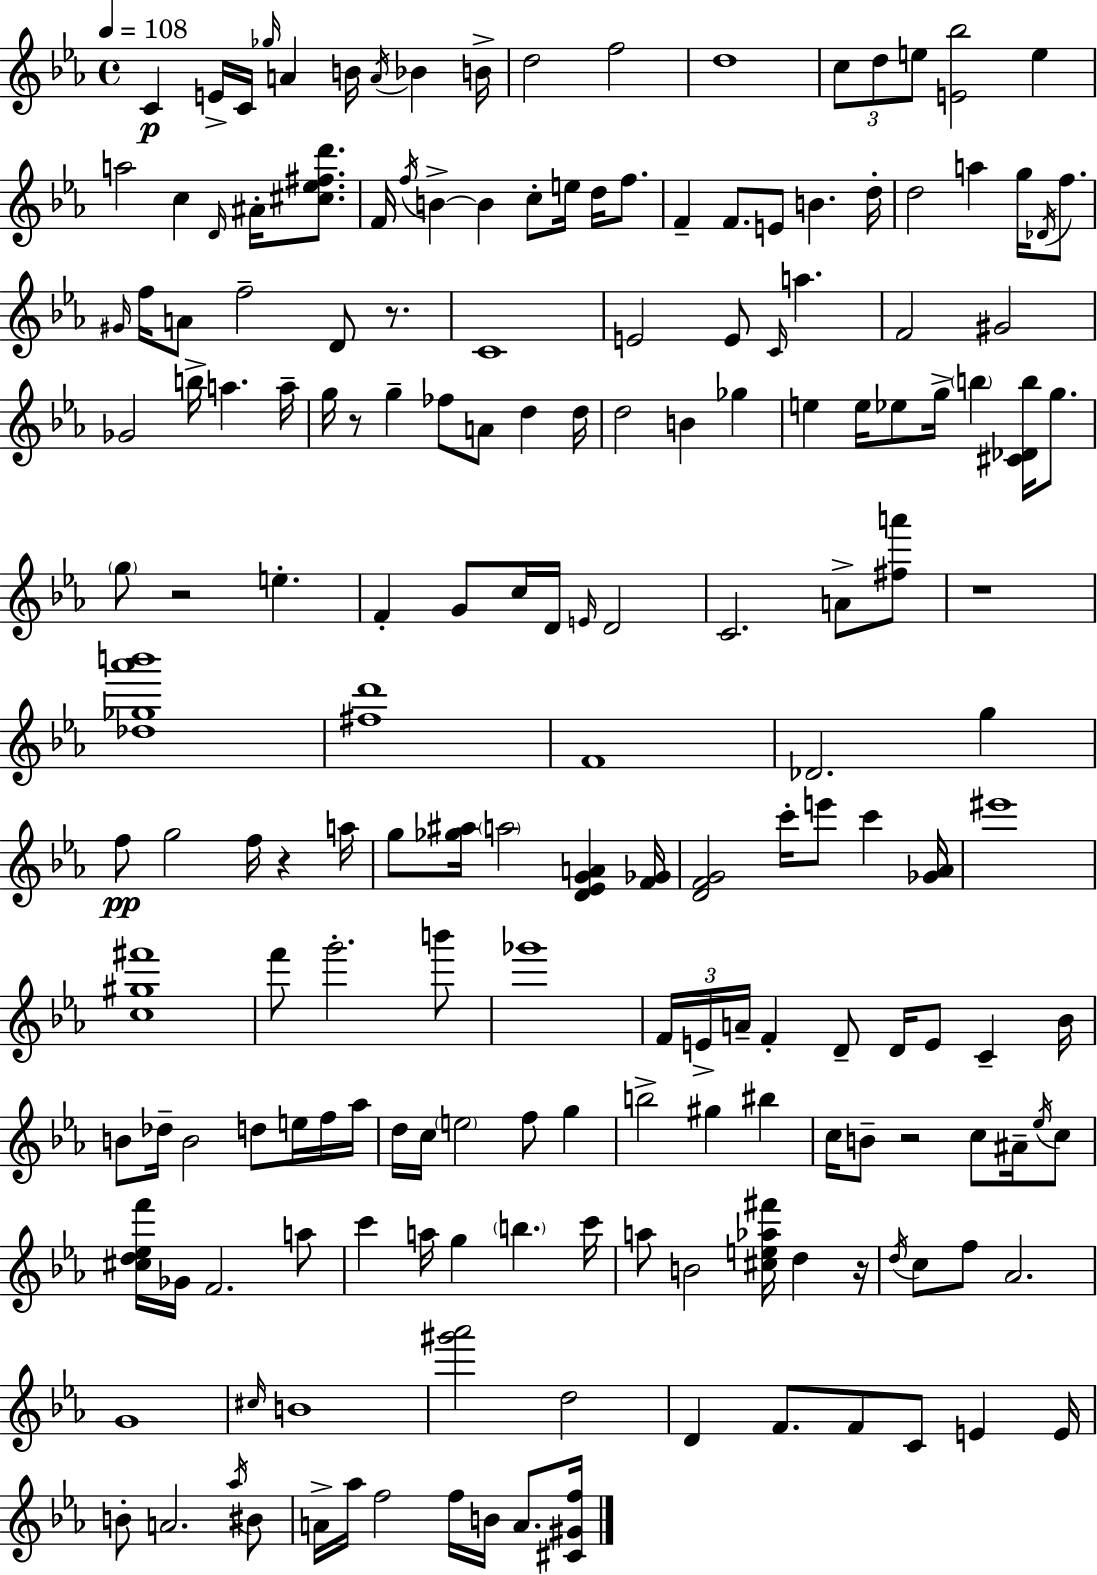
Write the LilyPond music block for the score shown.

{
  \clef treble
  \time 4/4
  \defaultTimeSignature
  \key ees \major
  \tempo 4 = 108
  c'4\p e'16-> c'16 \grace { ges''16 } a'4 b'16 \acciaccatura { a'16 } bes'4 b'16-> | d''2 f''2 | d''1 | \tuplet 3/2 { c''8 d''8 e''8 } <e' bes''>2 e''4 | \break a''2 c''4 \grace { d'16 } ais'16-. <cis'' ees'' fis'' d'''>8. | f'16 \acciaccatura { f''16 } b'4->~ b'4 c''8-. e''16 d''16 f''8. | f'4-- f'8. e'8 b'4. d''16-. | d''2 a''4 g''16 \acciaccatura { des'16 } f''8. | \break \grace { gis'16 } f''16 a'8 f''2-- d'8 r8. | c'1 | e'2 e'8 \grace { c'16 } a''4. | f'2 gis'2 | \break ges'2 b''16-> a''4. a''16-- | g''16 r8 g''4-- fes''8 a'8 d''4 d''16 | d''2 b'4 ges''4 | e''4 e''16 ees''8 g''16-> \parenthesize b''4 <cis' des' b''>16 g''8. | \break \parenthesize g''8 r2 e''4.-. | f'4-. g'8 c''16 d'16 \grace { e'16 } d'2 | c'2. a'8-> <fis'' a'''>8 | r1 | \break <des'' ges'' aes''' b'''>1 | <fis'' d'''>1 | f'1 | des'2. g''4 | \break f''8\pp g''2 f''16 r4 a''16 | g''8 <ges'' ais''>16 \parenthesize a''2 <d' ees' g' a'>4 <f' ges'>16 | <d' f' g'>2 c'''16-. e'''8 c'''4 <ges' aes'>16 | eis'''1 | \break <c'' gis'' fis'''>1 | f'''8 g'''2.-. b'''8 | ges'''1 | \tuplet 3/2 { f'16 e'16-> a'16-- } f'4-. d'8-- d'16 e'8 c'4-- bes'16 | \break b'8 des''16-- b'2 d''8 e''16 f''16 aes''16 | d''16 c''16 \parenthesize e''2 f''8 g''4 | b''2-> gis''4 bis''4 | c''16 b'8-- r2 c''8 ais'16-- \acciaccatura { ees''16 } c''8 | \break <cis'' d'' ees'' f'''>16 ges'16 f'2. a''8 | c'''4 a''16 g''4 \parenthesize b''4. c'''16 | a''8 b'2 <cis'' e'' aes'' fis'''>16 d''4 r16 | \acciaccatura { d''16 } c''8 f''8 aes'2. | \break g'1 | \grace { cis''16 } b'1 | <gis''' aes'''>2 d''2 | d'4 f'8. f'8 c'8 e'4 e'16 | \break b'8-. a'2. \acciaccatura { aes''16 } bis'8 | a'16-> aes''16 f''2 f''16 b'16 a'8. <cis' gis' f''>16 | \bar "|."
}